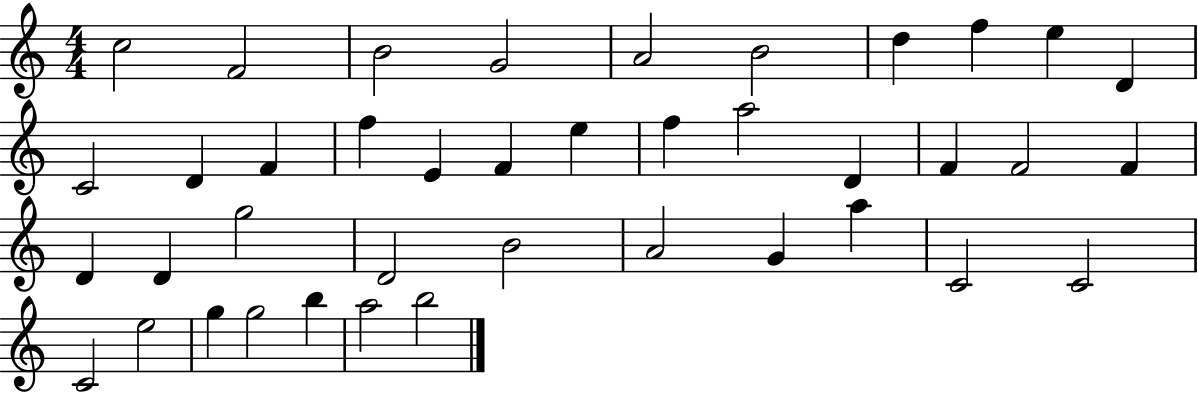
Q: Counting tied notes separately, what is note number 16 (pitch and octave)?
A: F4